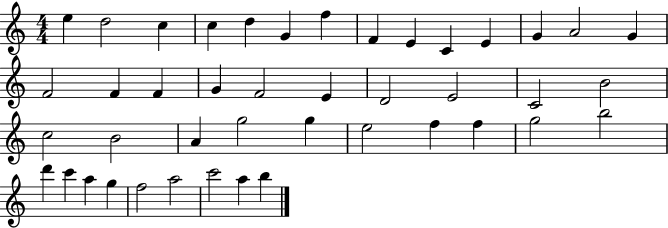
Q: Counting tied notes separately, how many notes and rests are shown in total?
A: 43